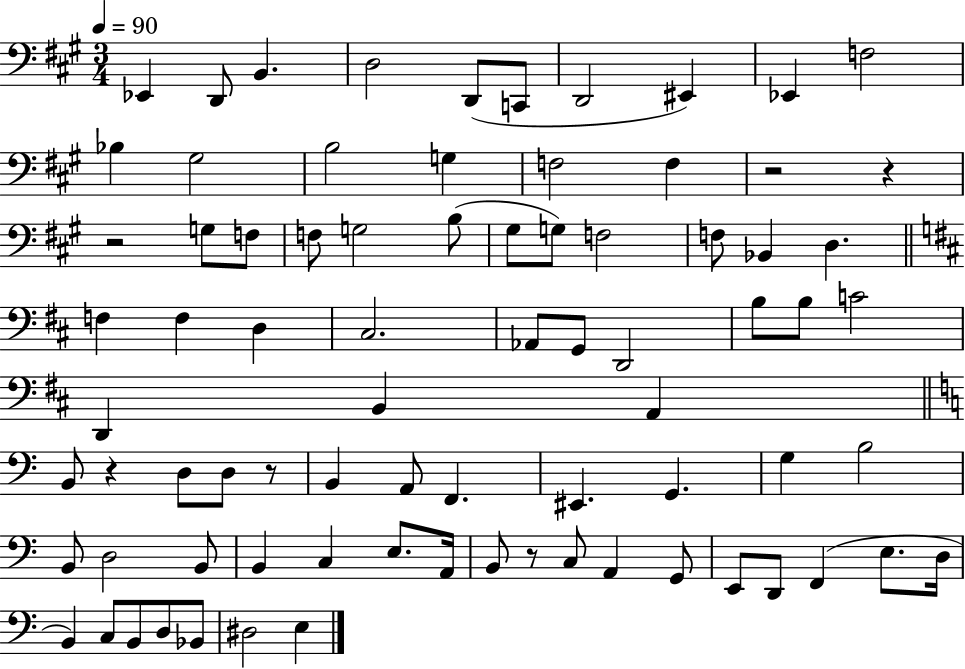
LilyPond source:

{
  \clef bass
  \numericTimeSignature
  \time 3/4
  \key a \major
  \tempo 4 = 90
  ees,4 d,8 b,4. | d2 d,8( c,8 | d,2 eis,4) | ees,4 f2 | \break bes4 gis2 | b2 g4 | f2 f4 | r2 r4 | \break r2 g8 f8 | f8 g2 b8( | gis8 g8) f2 | f8 bes,4 d4. | \break \bar "||" \break \key d \major f4 f4 d4 | cis2. | aes,8 g,8 d,2 | b8 b8 c'2 | \break d,4 b,4 a,4 | \bar "||" \break \key c \major b,8 r4 d8 d8 r8 | b,4 a,8 f,4. | eis,4. g,4. | g4 b2 | \break b,8 d2 b,8 | b,4 c4 e8. a,16 | b,8 r8 c8 a,4 g,8 | e,8 d,8 f,4( e8. d16 | \break b,4) c8 b,8 d8 bes,8 | dis2 e4 | \bar "|."
}